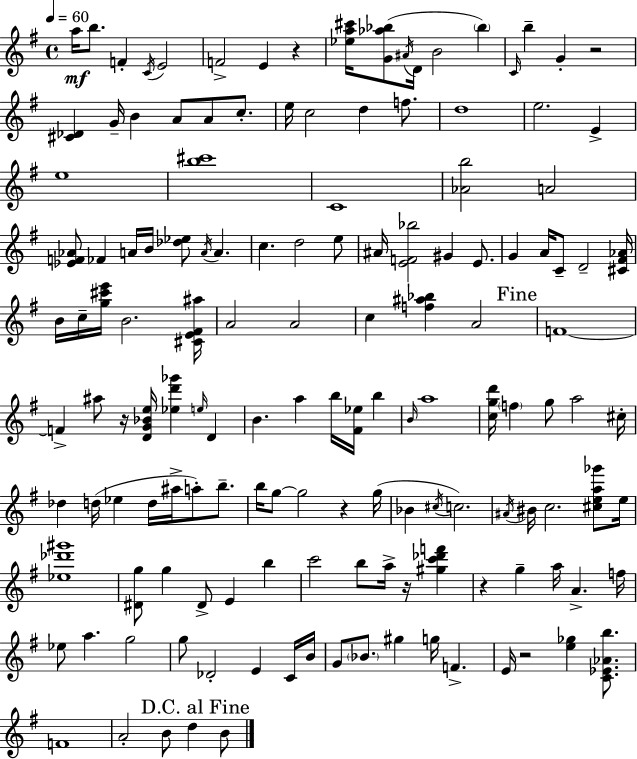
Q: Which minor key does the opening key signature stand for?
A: E minor